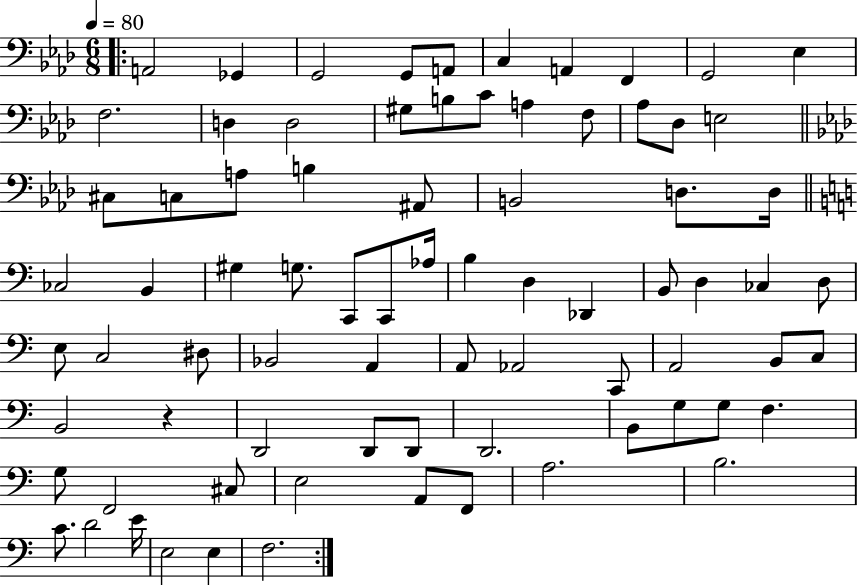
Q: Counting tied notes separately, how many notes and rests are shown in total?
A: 78